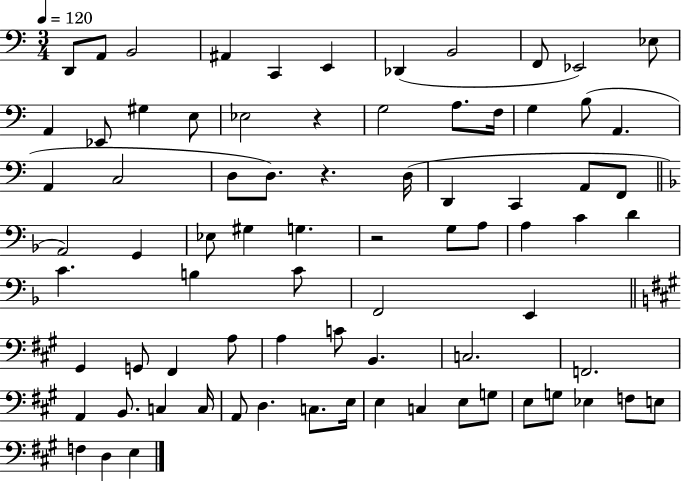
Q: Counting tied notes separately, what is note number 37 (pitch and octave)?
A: G3